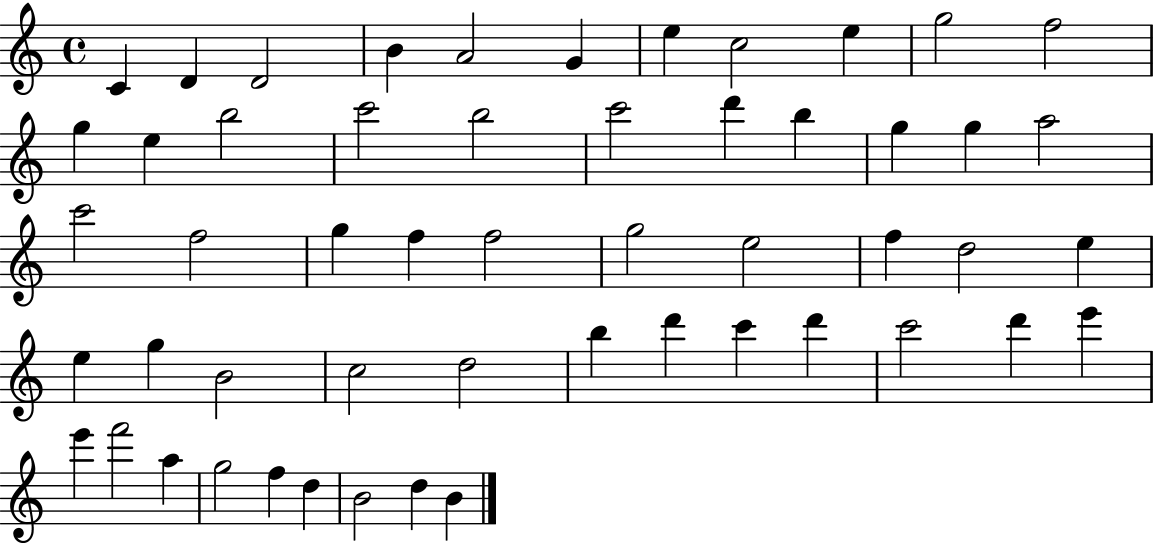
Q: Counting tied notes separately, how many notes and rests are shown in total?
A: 53